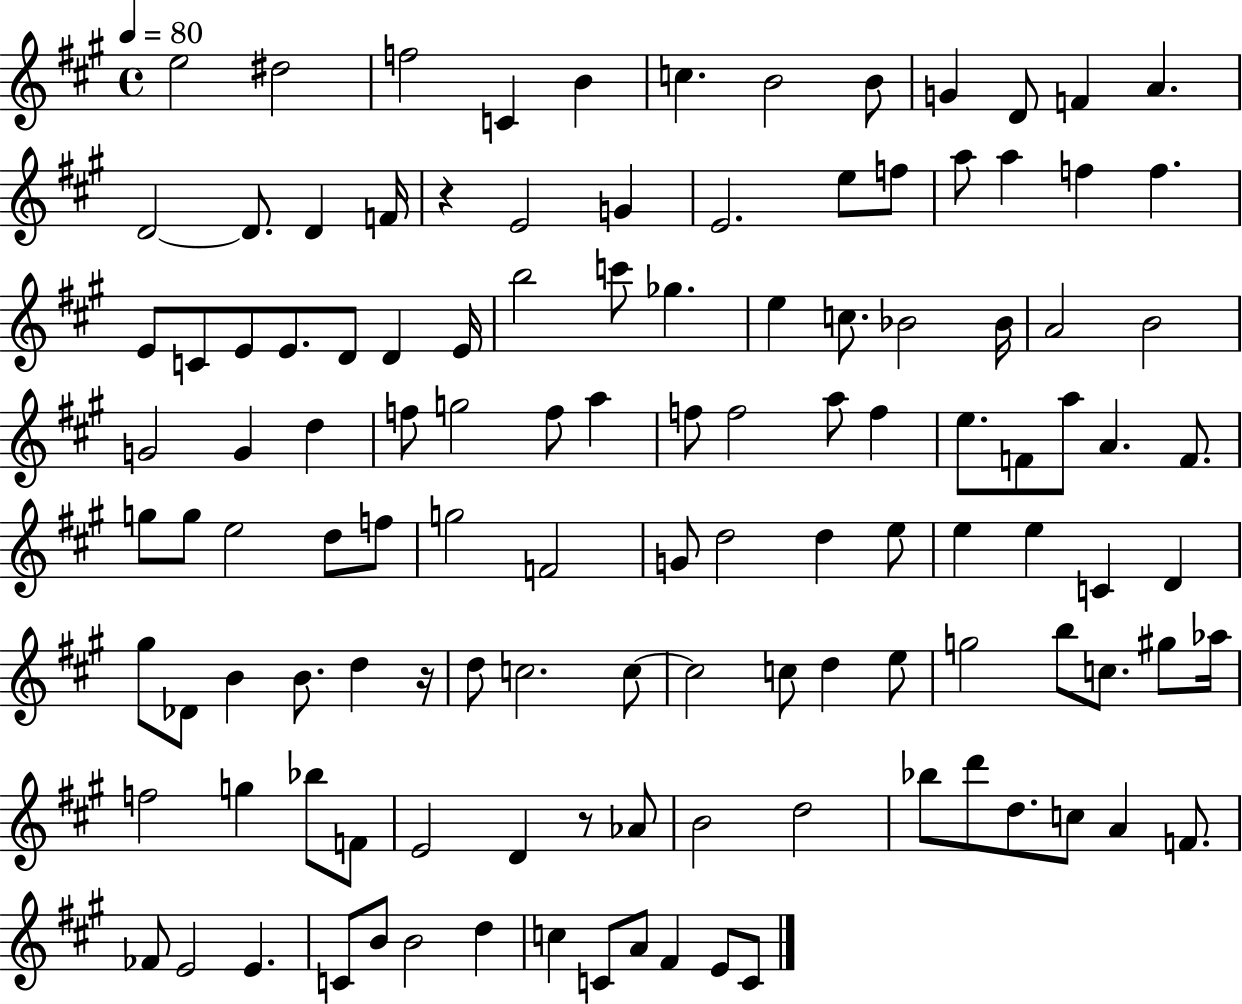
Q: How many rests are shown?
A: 3